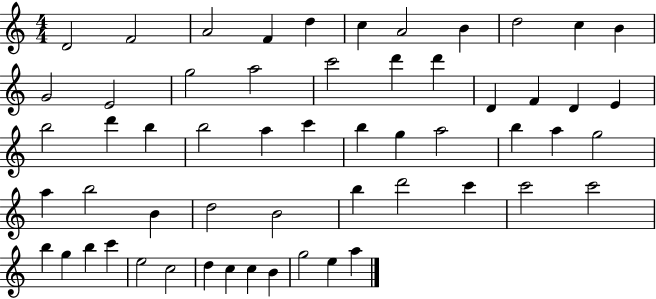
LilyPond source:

{
  \clef treble
  \numericTimeSignature
  \time 4/4
  \key c \major
  d'2 f'2 | a'2 f'4 d''4 | c''4 a'2 b'4 | d''2 c''4 b'4 | \break g'2 e'2 | g''2 a''2 | c'''2 d'''4 d'''4 | d'4 f'4 d'4 e'4 | \break b''2 d'''4 b''4 | b''2 a''4 c'''4 | b''4 g''4 a''2 | b''4 a''4 g''2 | \break a''4 b''2 b'4 | d''2 b'2 | b''4 d'''2 c'''4 | c'''2 c'''2 | \break b''4 g''4 b''4 c'''4 | e''2 c''2 | d''4 c''4 c''4 b'4 | g''2 e''4 a''4 | \break \bar "|."
}